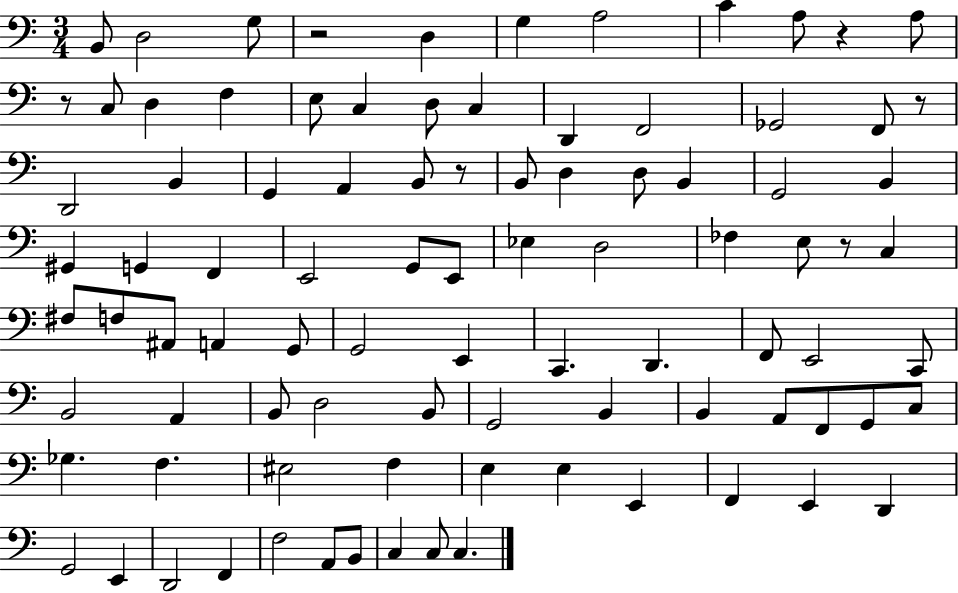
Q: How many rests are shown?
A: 6